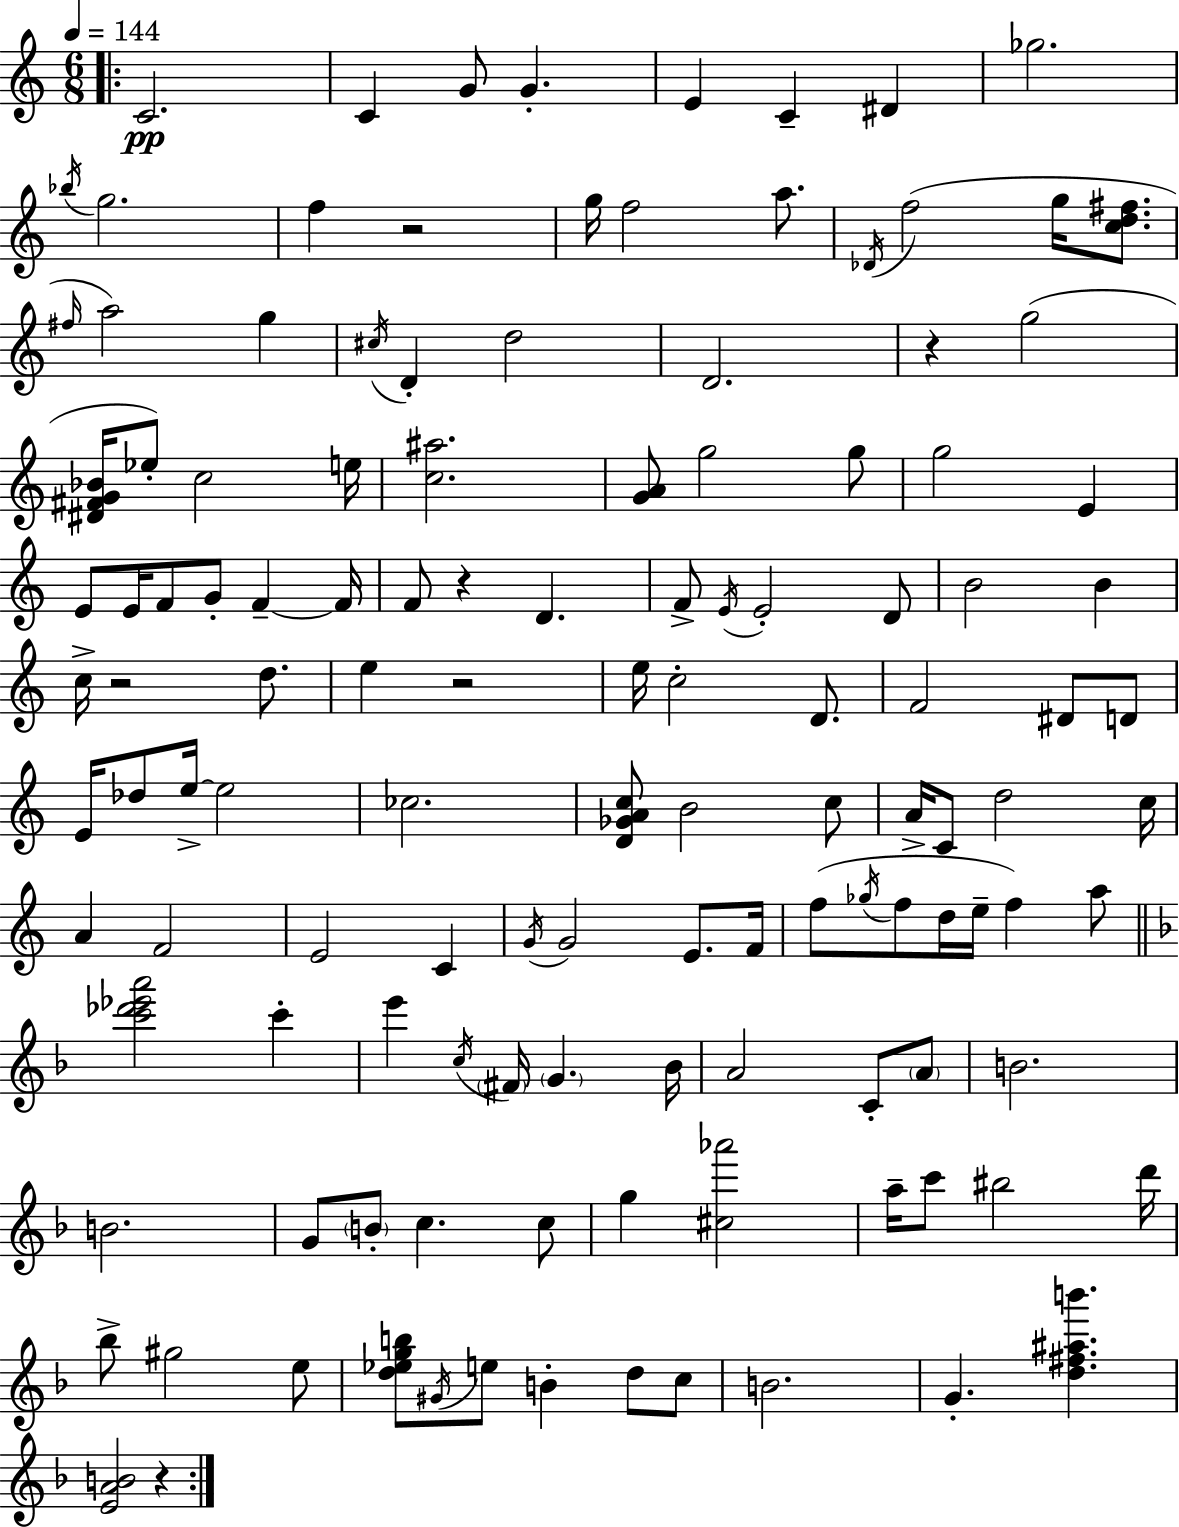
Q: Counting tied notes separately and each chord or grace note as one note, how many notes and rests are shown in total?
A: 127